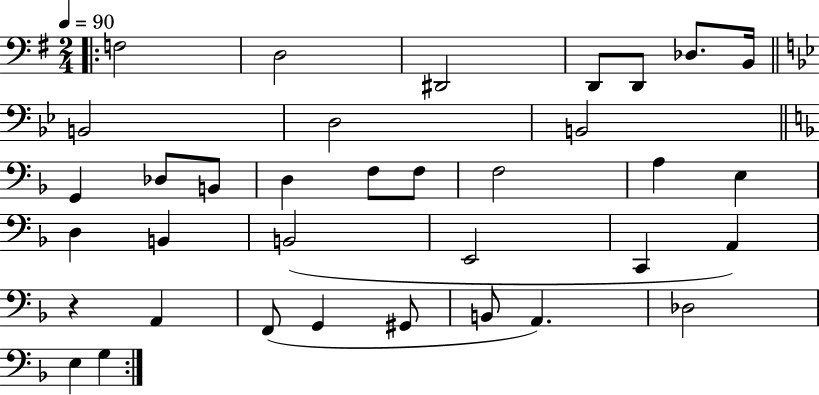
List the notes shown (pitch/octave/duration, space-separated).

F3/h D3/h D#2/h D2/e D2/e Db3/e. B2/s B2/h D3/h B2/h G2/q Db3/e B2/e D3/q F3/e F3/e F3/h A3/q E3/q D3/q B2/q B2/h E2/h C2/q A2/q R/q A2/q F2/e G2/q G#2/e B2/e A2/q. Db3/h E3/q G3/q